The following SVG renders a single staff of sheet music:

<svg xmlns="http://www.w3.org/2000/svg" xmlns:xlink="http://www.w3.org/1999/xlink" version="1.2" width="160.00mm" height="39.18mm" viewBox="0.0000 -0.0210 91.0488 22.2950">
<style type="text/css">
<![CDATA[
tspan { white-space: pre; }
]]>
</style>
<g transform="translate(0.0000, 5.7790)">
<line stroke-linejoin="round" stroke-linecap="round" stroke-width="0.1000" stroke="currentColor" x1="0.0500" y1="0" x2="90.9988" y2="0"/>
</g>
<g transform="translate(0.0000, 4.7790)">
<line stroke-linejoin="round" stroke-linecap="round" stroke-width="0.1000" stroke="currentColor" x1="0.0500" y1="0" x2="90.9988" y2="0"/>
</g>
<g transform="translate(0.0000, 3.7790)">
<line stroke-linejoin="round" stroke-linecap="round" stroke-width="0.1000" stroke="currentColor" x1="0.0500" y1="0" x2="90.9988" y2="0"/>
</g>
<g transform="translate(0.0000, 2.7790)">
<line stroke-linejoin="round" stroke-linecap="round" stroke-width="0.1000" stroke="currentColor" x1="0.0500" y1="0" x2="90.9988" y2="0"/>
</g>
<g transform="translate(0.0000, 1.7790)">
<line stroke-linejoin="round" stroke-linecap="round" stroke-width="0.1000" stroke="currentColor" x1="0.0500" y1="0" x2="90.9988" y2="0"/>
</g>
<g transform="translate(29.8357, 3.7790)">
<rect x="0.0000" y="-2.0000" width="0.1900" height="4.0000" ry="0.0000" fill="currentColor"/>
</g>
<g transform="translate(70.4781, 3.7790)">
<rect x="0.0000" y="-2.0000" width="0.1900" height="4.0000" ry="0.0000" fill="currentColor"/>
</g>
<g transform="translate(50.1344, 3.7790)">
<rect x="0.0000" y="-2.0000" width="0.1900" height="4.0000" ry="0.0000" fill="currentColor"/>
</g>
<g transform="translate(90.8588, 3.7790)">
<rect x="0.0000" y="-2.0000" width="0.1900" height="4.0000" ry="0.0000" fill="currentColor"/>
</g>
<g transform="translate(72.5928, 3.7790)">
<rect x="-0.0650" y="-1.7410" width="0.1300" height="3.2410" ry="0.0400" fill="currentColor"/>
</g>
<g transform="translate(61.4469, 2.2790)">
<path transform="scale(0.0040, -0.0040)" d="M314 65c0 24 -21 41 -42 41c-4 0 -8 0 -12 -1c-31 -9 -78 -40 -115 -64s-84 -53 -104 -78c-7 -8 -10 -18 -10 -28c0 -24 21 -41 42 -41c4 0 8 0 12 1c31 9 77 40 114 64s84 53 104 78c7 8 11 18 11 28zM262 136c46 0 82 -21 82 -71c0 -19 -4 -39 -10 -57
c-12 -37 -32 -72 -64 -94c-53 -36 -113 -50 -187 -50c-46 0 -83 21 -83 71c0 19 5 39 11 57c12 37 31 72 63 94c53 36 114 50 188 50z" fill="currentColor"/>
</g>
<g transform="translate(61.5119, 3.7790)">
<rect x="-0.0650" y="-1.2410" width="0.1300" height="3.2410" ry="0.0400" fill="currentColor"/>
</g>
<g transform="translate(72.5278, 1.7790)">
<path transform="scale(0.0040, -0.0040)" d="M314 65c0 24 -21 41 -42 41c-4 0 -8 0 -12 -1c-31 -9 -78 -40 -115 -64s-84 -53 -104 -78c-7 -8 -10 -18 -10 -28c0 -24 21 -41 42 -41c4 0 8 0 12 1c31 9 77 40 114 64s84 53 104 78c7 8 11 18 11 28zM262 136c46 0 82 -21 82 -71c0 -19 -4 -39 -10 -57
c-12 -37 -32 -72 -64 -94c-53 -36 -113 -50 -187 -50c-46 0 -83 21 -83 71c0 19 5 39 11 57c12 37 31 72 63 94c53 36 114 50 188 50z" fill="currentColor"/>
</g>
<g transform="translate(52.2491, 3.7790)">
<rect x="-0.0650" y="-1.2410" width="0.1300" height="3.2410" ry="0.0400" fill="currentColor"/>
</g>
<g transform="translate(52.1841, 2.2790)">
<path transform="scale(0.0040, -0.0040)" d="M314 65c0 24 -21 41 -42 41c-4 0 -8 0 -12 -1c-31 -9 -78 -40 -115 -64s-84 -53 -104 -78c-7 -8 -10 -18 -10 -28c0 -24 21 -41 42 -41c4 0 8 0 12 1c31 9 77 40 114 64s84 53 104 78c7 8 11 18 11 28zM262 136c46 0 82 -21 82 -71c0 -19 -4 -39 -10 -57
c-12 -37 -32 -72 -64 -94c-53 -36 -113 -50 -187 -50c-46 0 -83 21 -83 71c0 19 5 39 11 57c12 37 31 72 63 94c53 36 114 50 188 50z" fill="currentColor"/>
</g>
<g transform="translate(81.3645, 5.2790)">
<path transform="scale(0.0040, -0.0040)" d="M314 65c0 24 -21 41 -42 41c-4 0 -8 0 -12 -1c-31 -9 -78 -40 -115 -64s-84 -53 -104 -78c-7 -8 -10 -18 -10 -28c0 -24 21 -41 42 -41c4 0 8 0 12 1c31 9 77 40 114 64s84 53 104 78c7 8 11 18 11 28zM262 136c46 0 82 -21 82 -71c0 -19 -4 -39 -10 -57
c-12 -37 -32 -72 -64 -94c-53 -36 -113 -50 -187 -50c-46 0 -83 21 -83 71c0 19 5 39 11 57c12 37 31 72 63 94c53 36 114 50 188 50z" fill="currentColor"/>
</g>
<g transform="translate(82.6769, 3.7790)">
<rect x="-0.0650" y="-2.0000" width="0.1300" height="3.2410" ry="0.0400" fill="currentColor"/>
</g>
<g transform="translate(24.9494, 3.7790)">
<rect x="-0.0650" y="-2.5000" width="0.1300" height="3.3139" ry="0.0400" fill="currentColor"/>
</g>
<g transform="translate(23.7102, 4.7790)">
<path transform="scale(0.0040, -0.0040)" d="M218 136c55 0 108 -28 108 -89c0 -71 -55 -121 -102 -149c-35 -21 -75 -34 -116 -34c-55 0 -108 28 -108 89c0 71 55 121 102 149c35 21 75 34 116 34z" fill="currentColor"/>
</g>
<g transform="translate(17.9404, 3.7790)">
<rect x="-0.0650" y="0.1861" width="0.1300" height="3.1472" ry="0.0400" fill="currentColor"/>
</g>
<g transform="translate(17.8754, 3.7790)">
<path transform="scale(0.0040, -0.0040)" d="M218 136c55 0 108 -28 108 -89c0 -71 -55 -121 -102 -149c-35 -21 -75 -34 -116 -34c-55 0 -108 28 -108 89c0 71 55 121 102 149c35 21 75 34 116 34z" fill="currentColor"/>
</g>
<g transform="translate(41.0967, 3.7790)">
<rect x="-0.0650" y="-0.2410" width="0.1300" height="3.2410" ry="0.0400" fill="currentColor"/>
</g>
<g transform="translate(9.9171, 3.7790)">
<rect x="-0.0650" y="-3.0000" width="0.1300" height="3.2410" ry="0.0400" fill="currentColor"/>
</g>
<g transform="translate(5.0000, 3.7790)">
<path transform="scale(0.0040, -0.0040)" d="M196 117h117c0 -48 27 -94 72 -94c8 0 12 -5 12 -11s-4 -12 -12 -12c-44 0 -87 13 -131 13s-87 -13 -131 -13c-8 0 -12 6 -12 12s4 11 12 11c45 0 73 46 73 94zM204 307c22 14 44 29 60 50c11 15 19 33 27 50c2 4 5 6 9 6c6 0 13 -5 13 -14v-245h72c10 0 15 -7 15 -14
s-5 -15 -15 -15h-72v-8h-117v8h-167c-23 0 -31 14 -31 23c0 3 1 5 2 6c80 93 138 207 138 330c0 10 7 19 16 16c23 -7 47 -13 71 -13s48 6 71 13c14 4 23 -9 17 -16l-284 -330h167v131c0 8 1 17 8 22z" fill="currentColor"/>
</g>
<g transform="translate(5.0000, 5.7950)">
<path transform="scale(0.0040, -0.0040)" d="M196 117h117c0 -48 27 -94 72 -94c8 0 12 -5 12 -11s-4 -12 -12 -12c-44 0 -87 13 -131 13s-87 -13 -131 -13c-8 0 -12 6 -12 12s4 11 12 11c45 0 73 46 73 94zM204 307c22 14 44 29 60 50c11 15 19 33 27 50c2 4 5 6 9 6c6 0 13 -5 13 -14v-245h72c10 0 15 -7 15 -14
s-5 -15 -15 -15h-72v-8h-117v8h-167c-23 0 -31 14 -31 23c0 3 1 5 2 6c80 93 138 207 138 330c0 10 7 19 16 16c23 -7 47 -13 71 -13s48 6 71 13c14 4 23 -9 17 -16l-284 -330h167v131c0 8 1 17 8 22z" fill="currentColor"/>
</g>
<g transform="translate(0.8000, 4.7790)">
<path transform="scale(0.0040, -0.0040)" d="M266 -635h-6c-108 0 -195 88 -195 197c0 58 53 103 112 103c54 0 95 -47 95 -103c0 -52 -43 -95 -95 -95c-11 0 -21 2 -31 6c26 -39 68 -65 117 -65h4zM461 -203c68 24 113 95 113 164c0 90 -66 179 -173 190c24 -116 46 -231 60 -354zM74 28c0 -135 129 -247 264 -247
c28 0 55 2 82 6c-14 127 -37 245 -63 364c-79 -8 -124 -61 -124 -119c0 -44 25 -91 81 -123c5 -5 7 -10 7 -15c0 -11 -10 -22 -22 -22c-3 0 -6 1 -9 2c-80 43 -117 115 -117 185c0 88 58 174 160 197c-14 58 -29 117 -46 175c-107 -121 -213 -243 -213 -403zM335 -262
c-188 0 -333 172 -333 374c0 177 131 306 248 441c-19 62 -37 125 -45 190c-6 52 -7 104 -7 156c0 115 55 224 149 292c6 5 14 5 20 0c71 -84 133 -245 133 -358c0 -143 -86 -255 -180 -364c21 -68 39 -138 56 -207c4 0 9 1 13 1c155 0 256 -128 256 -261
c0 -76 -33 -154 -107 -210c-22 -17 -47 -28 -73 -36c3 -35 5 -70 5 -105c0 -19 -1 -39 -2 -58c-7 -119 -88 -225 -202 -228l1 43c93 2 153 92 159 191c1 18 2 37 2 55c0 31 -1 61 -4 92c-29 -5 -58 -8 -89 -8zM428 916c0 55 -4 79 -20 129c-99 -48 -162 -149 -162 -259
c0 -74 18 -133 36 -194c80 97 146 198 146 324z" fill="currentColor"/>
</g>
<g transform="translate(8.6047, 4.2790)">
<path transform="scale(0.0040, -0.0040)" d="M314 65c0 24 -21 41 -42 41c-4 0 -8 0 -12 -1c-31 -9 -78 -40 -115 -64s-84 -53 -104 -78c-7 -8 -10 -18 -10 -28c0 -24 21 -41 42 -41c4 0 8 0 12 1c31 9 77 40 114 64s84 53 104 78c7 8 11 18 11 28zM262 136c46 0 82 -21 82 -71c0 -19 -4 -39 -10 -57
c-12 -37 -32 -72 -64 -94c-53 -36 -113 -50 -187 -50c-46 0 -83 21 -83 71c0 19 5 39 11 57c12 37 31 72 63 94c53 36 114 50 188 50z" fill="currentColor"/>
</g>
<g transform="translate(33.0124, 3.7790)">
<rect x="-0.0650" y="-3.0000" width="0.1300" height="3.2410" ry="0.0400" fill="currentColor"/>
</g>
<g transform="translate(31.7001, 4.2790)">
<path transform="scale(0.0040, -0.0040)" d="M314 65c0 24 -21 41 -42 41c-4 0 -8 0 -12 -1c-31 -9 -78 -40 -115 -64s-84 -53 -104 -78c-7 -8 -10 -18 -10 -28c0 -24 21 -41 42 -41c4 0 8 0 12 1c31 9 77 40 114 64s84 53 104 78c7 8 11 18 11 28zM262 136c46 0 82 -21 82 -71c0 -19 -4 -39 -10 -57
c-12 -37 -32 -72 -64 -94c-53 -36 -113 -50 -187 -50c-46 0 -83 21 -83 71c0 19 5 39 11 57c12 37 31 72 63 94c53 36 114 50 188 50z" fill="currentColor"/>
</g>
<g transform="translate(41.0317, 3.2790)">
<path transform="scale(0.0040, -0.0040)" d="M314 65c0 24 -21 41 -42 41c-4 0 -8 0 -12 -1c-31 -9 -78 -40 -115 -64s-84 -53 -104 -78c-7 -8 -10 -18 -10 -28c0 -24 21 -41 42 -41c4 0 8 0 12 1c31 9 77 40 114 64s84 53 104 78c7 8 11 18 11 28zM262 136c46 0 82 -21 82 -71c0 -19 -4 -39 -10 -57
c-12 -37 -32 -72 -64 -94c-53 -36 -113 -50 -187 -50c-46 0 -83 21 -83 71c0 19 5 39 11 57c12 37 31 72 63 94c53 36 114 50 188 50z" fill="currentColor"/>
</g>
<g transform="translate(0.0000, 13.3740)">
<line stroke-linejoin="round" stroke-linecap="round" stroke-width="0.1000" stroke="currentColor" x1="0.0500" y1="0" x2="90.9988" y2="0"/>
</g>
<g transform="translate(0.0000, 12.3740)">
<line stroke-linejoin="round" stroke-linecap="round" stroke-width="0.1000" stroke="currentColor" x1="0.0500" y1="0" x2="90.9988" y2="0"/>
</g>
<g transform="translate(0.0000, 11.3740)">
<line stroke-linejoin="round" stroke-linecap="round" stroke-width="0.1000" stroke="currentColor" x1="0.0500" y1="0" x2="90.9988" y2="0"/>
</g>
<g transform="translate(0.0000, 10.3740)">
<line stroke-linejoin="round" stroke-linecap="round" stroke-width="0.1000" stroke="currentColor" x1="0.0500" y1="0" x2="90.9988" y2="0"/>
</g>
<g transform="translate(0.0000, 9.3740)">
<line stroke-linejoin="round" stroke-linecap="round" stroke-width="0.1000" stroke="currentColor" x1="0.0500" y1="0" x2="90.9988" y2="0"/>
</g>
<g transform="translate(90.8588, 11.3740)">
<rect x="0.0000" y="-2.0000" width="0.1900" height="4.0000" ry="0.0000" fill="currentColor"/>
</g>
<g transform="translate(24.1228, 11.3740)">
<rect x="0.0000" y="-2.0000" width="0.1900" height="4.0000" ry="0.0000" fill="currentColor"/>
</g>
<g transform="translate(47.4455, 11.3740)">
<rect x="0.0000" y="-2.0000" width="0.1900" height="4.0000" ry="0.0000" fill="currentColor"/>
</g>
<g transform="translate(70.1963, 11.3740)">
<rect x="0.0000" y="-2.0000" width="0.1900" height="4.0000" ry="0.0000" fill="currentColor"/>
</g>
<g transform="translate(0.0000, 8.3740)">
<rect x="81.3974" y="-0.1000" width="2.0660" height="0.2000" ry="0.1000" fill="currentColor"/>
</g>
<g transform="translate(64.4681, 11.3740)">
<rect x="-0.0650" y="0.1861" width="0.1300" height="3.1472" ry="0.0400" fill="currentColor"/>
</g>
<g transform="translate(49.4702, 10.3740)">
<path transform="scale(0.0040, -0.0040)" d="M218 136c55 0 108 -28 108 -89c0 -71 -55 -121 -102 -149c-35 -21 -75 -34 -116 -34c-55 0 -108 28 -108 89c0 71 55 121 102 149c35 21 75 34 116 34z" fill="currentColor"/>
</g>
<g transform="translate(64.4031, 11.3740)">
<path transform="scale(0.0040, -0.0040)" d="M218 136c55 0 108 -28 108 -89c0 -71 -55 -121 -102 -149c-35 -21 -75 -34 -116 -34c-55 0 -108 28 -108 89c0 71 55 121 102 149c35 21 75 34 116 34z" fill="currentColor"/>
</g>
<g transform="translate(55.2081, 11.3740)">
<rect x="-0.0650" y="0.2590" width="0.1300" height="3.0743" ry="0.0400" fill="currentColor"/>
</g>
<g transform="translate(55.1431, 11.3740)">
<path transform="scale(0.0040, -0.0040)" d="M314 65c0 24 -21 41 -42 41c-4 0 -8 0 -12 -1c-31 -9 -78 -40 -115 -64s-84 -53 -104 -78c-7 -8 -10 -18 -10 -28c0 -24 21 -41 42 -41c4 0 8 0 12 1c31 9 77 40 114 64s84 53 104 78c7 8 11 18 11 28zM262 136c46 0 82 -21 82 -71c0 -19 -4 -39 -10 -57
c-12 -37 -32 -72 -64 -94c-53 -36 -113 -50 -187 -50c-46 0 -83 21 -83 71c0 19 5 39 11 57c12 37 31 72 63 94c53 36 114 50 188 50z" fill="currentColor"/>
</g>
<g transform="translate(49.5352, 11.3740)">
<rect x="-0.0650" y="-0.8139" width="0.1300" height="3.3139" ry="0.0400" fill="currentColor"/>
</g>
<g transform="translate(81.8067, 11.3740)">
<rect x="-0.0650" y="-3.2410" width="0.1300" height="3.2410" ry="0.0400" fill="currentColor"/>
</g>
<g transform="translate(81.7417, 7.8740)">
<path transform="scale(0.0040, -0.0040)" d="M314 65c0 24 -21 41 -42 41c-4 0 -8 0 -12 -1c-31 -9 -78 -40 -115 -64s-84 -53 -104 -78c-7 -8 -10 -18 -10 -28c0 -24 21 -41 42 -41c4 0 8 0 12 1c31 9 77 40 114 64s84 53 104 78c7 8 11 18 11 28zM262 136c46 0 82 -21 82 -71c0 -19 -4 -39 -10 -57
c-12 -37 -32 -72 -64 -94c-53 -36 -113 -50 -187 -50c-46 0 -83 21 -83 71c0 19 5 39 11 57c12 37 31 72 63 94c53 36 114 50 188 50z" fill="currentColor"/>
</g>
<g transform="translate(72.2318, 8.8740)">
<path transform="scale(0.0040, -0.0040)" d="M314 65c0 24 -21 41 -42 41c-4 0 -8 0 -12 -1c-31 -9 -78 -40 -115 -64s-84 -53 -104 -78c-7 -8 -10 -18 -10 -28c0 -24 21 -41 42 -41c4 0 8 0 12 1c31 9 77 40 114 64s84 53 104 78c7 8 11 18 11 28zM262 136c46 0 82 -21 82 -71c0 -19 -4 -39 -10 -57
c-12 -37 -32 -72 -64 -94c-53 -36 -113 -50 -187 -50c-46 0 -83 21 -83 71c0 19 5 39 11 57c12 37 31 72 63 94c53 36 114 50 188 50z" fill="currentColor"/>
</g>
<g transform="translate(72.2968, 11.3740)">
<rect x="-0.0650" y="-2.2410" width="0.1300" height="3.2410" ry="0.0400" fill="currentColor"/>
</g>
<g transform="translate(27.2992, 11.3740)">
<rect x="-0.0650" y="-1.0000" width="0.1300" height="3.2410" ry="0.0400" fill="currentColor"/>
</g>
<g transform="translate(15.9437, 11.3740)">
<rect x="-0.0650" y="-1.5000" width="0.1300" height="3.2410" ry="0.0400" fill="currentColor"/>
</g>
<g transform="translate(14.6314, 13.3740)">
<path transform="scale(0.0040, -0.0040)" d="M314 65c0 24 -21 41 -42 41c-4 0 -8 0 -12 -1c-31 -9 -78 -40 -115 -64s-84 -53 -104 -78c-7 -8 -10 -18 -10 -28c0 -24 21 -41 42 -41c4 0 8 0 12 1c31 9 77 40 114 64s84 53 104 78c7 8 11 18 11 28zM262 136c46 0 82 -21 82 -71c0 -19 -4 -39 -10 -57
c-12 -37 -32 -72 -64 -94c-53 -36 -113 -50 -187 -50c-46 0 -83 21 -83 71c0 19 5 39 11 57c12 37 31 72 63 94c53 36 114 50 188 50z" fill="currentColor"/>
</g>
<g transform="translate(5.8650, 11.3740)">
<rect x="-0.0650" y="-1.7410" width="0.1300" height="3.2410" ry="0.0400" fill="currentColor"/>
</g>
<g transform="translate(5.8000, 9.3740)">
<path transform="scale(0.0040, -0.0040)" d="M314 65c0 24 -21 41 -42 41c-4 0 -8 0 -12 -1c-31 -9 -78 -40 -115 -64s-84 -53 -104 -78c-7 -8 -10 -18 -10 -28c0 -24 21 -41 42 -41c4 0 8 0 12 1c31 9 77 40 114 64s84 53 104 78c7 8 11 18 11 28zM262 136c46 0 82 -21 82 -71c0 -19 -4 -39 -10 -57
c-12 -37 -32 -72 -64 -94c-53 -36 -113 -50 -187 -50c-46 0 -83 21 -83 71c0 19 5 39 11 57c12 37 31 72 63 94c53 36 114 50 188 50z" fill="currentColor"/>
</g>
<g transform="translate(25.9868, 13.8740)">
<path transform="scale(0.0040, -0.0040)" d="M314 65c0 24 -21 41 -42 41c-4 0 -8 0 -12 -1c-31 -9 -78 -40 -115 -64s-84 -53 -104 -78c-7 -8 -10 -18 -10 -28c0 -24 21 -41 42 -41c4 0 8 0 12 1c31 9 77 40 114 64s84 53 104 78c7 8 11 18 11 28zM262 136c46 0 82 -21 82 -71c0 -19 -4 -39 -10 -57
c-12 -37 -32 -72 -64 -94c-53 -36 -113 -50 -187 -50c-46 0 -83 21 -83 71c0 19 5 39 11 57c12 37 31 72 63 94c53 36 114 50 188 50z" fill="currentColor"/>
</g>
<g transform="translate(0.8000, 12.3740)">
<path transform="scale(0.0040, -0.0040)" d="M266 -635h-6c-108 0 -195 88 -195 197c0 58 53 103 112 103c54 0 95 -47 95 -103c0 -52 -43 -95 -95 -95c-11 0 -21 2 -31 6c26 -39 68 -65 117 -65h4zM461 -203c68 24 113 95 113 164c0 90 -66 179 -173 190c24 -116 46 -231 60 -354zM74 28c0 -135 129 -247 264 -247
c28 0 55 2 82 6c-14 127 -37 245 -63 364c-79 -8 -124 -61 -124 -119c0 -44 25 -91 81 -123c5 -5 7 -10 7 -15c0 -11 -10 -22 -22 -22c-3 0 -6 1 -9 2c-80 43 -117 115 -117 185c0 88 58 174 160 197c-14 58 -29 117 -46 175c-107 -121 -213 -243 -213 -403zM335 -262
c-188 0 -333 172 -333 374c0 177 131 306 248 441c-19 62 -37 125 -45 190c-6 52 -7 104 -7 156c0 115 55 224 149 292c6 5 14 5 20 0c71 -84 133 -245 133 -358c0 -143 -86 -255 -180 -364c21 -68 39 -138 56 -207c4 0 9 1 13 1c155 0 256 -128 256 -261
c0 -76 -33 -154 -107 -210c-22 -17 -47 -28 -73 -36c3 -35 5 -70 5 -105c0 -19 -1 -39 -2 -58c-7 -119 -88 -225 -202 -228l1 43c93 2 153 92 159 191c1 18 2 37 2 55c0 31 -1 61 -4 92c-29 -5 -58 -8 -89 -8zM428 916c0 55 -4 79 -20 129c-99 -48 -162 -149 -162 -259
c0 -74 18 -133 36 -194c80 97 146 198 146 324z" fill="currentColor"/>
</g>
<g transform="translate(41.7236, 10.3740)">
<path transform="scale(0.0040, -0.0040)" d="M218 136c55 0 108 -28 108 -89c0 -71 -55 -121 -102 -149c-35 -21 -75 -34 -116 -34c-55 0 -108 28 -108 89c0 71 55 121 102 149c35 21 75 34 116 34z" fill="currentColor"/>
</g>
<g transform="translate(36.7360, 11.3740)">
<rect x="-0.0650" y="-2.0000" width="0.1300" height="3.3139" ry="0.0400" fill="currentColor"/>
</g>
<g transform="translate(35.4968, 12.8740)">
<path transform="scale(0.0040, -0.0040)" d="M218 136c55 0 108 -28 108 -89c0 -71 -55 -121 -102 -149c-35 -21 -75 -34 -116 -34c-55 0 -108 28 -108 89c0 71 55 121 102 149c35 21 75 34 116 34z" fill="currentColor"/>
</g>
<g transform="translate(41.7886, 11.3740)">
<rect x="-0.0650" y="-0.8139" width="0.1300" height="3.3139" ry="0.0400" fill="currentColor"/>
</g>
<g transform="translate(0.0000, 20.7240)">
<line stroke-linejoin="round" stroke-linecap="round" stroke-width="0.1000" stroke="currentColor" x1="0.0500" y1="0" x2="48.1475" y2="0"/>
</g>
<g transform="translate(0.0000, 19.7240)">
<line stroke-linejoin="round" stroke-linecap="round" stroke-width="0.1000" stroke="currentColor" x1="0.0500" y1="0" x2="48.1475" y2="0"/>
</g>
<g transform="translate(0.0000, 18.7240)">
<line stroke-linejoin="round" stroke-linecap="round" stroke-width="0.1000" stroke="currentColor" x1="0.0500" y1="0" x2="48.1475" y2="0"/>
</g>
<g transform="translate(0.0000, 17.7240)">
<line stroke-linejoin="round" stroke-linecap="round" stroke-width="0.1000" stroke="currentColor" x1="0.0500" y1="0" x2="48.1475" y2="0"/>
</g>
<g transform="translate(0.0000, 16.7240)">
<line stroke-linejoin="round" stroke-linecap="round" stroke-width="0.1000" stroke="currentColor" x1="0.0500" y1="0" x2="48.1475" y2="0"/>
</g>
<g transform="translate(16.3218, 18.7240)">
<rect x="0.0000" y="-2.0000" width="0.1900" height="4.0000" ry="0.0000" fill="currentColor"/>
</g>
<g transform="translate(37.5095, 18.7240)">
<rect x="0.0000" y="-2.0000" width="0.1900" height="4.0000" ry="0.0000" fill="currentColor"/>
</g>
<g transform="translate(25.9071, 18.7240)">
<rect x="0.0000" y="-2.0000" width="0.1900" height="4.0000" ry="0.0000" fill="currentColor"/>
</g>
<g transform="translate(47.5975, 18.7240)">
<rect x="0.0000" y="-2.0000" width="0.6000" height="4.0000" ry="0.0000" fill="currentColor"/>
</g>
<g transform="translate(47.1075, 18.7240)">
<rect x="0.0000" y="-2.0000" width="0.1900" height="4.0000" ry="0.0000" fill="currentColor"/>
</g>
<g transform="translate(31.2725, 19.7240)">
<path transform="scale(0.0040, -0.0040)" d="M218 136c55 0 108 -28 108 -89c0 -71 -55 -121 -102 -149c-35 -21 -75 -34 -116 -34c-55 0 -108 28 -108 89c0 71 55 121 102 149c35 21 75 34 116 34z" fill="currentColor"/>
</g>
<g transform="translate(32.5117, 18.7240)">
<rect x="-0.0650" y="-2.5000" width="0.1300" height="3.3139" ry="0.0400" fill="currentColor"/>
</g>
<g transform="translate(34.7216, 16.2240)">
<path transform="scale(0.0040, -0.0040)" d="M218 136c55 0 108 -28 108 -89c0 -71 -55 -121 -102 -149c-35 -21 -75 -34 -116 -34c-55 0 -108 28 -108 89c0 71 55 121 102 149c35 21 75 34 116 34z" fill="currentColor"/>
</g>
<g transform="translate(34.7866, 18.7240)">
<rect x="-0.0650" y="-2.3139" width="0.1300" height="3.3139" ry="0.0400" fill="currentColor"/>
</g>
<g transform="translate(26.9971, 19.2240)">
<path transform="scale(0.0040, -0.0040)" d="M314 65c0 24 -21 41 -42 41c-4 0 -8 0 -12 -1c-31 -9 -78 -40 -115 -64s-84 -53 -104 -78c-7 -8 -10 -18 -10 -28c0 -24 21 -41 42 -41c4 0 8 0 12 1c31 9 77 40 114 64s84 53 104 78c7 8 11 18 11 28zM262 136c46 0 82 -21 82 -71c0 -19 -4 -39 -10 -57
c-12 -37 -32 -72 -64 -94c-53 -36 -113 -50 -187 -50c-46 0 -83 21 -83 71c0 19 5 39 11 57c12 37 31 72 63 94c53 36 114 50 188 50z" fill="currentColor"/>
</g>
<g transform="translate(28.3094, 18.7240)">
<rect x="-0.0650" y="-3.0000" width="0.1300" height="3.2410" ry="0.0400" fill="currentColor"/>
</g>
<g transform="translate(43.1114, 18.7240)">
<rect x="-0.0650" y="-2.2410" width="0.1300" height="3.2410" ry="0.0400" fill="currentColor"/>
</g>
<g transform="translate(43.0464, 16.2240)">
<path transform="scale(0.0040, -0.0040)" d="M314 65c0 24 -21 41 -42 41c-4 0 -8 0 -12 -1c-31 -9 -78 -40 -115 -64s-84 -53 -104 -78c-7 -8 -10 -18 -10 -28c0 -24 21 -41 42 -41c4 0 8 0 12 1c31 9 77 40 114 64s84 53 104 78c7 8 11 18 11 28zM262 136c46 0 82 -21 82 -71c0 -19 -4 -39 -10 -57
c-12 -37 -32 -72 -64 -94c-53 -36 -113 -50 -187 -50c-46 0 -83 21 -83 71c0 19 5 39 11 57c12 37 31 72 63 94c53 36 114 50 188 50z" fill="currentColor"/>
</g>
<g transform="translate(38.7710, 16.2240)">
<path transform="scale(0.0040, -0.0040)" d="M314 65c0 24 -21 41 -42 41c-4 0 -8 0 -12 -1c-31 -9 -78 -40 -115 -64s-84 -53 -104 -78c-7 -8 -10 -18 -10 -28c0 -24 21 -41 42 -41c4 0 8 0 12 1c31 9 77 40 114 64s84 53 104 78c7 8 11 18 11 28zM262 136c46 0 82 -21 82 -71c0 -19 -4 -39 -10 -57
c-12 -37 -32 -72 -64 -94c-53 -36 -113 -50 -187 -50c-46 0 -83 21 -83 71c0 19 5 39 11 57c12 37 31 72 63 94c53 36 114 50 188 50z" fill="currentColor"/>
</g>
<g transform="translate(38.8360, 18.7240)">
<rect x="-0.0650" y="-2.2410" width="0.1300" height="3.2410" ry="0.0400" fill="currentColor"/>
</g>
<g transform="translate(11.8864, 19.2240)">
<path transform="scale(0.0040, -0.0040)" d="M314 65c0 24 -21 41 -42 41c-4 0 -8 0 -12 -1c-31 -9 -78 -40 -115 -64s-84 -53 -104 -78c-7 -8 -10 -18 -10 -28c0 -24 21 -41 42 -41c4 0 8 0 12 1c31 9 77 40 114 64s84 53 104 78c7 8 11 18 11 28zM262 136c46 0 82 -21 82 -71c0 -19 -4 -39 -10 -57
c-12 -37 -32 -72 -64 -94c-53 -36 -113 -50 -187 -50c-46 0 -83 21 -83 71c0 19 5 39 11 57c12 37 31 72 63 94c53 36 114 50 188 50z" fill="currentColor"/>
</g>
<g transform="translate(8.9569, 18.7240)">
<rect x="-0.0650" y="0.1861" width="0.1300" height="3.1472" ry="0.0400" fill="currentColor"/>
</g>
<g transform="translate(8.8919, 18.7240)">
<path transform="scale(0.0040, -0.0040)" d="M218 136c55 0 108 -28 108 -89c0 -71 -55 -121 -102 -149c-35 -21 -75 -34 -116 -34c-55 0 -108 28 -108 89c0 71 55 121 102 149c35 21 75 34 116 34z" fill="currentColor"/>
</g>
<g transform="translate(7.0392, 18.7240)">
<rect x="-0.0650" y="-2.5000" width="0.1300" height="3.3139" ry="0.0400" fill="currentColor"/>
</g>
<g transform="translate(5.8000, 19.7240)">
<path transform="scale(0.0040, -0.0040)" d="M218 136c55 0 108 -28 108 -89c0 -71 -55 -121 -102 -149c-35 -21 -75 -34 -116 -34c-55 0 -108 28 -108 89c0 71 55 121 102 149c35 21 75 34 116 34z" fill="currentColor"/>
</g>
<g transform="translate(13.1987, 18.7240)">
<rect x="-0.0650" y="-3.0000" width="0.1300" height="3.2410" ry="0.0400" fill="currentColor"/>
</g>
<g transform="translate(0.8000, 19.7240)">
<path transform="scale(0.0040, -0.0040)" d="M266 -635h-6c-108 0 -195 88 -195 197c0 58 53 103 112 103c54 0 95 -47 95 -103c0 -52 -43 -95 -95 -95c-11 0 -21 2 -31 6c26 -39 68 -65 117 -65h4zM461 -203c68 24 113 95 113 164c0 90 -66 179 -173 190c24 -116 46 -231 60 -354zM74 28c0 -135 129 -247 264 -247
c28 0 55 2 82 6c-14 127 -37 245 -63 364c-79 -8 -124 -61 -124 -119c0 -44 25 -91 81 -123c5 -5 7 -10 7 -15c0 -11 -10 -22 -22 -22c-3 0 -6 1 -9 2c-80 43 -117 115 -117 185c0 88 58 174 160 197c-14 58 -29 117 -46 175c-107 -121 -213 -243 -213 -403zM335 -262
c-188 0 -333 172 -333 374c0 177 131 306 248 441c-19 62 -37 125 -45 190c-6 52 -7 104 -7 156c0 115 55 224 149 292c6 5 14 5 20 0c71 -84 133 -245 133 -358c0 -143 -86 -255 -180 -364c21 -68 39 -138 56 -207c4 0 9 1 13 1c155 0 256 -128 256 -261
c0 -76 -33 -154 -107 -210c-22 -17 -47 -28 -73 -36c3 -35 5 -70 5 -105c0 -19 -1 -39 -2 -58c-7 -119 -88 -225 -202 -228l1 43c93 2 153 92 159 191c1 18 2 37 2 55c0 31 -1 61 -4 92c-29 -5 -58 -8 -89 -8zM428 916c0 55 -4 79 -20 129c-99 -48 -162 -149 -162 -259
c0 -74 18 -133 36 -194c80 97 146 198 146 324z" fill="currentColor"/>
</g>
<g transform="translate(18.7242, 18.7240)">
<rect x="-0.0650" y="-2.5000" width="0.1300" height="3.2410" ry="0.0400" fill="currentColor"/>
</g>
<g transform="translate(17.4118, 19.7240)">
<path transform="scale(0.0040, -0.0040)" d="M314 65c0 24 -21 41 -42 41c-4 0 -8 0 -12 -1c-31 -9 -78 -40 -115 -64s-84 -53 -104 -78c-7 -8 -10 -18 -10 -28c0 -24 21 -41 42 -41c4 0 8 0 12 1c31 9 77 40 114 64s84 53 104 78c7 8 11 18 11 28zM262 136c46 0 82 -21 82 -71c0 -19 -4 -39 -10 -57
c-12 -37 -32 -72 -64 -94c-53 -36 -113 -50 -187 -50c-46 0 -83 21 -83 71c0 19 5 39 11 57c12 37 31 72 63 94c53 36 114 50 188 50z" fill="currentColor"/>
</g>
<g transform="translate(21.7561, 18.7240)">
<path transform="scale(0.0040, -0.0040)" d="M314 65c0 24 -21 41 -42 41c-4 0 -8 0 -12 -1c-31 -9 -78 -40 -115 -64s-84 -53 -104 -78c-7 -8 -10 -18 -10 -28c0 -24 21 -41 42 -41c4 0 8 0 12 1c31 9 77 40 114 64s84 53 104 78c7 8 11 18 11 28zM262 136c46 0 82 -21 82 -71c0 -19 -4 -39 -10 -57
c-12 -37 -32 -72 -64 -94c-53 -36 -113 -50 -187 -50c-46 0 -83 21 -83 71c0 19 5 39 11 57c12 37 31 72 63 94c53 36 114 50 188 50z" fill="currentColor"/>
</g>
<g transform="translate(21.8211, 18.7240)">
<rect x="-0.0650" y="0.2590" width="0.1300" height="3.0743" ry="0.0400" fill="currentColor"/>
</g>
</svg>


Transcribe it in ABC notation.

X:1
T:
M:4/4
L:1/8
K:C
A4 B2 G2 | A4 c4 | e4 e4 | f4 F4 |
f4 E4 | D4 F2 d2 | d2 B4 B2 | g4 b4 |
G2 B2 A4 | G4 B4 | A4 G2 g2 | g4 g4 |]